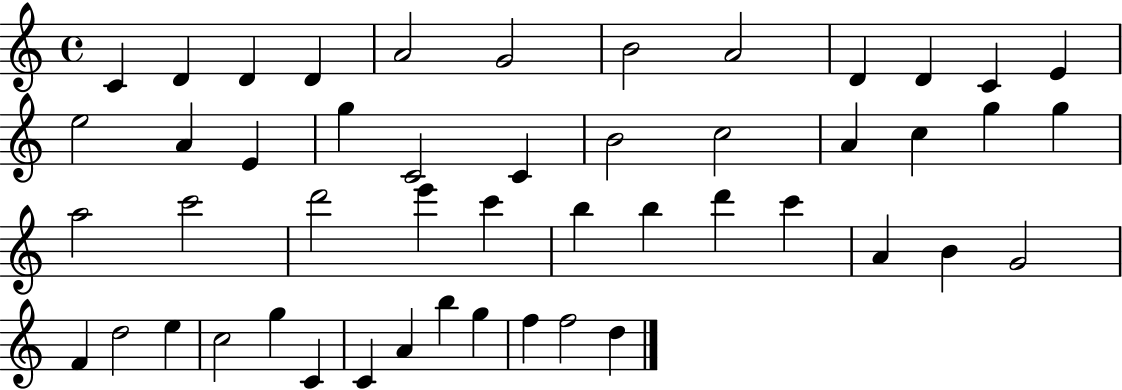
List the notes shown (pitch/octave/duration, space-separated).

C4/q D4/q D4/q D4/q A4/h G4/h B4/h A4/h D4/q D4/q C4/q E4/q E5/h A4/q E4/q G5/q C4/h C4/q B4/h C5/h A4/q C5/q G5/q G5/q A5/h C6/h D6/h E6/q C6/q B5/q B5/q D6/q C6/q A4/q B4/q G4/h F4/q D5/h E5/q C5/h G5/q C4/q C4/q A4/q B5/q G5/q F5/q F5/h D5/q